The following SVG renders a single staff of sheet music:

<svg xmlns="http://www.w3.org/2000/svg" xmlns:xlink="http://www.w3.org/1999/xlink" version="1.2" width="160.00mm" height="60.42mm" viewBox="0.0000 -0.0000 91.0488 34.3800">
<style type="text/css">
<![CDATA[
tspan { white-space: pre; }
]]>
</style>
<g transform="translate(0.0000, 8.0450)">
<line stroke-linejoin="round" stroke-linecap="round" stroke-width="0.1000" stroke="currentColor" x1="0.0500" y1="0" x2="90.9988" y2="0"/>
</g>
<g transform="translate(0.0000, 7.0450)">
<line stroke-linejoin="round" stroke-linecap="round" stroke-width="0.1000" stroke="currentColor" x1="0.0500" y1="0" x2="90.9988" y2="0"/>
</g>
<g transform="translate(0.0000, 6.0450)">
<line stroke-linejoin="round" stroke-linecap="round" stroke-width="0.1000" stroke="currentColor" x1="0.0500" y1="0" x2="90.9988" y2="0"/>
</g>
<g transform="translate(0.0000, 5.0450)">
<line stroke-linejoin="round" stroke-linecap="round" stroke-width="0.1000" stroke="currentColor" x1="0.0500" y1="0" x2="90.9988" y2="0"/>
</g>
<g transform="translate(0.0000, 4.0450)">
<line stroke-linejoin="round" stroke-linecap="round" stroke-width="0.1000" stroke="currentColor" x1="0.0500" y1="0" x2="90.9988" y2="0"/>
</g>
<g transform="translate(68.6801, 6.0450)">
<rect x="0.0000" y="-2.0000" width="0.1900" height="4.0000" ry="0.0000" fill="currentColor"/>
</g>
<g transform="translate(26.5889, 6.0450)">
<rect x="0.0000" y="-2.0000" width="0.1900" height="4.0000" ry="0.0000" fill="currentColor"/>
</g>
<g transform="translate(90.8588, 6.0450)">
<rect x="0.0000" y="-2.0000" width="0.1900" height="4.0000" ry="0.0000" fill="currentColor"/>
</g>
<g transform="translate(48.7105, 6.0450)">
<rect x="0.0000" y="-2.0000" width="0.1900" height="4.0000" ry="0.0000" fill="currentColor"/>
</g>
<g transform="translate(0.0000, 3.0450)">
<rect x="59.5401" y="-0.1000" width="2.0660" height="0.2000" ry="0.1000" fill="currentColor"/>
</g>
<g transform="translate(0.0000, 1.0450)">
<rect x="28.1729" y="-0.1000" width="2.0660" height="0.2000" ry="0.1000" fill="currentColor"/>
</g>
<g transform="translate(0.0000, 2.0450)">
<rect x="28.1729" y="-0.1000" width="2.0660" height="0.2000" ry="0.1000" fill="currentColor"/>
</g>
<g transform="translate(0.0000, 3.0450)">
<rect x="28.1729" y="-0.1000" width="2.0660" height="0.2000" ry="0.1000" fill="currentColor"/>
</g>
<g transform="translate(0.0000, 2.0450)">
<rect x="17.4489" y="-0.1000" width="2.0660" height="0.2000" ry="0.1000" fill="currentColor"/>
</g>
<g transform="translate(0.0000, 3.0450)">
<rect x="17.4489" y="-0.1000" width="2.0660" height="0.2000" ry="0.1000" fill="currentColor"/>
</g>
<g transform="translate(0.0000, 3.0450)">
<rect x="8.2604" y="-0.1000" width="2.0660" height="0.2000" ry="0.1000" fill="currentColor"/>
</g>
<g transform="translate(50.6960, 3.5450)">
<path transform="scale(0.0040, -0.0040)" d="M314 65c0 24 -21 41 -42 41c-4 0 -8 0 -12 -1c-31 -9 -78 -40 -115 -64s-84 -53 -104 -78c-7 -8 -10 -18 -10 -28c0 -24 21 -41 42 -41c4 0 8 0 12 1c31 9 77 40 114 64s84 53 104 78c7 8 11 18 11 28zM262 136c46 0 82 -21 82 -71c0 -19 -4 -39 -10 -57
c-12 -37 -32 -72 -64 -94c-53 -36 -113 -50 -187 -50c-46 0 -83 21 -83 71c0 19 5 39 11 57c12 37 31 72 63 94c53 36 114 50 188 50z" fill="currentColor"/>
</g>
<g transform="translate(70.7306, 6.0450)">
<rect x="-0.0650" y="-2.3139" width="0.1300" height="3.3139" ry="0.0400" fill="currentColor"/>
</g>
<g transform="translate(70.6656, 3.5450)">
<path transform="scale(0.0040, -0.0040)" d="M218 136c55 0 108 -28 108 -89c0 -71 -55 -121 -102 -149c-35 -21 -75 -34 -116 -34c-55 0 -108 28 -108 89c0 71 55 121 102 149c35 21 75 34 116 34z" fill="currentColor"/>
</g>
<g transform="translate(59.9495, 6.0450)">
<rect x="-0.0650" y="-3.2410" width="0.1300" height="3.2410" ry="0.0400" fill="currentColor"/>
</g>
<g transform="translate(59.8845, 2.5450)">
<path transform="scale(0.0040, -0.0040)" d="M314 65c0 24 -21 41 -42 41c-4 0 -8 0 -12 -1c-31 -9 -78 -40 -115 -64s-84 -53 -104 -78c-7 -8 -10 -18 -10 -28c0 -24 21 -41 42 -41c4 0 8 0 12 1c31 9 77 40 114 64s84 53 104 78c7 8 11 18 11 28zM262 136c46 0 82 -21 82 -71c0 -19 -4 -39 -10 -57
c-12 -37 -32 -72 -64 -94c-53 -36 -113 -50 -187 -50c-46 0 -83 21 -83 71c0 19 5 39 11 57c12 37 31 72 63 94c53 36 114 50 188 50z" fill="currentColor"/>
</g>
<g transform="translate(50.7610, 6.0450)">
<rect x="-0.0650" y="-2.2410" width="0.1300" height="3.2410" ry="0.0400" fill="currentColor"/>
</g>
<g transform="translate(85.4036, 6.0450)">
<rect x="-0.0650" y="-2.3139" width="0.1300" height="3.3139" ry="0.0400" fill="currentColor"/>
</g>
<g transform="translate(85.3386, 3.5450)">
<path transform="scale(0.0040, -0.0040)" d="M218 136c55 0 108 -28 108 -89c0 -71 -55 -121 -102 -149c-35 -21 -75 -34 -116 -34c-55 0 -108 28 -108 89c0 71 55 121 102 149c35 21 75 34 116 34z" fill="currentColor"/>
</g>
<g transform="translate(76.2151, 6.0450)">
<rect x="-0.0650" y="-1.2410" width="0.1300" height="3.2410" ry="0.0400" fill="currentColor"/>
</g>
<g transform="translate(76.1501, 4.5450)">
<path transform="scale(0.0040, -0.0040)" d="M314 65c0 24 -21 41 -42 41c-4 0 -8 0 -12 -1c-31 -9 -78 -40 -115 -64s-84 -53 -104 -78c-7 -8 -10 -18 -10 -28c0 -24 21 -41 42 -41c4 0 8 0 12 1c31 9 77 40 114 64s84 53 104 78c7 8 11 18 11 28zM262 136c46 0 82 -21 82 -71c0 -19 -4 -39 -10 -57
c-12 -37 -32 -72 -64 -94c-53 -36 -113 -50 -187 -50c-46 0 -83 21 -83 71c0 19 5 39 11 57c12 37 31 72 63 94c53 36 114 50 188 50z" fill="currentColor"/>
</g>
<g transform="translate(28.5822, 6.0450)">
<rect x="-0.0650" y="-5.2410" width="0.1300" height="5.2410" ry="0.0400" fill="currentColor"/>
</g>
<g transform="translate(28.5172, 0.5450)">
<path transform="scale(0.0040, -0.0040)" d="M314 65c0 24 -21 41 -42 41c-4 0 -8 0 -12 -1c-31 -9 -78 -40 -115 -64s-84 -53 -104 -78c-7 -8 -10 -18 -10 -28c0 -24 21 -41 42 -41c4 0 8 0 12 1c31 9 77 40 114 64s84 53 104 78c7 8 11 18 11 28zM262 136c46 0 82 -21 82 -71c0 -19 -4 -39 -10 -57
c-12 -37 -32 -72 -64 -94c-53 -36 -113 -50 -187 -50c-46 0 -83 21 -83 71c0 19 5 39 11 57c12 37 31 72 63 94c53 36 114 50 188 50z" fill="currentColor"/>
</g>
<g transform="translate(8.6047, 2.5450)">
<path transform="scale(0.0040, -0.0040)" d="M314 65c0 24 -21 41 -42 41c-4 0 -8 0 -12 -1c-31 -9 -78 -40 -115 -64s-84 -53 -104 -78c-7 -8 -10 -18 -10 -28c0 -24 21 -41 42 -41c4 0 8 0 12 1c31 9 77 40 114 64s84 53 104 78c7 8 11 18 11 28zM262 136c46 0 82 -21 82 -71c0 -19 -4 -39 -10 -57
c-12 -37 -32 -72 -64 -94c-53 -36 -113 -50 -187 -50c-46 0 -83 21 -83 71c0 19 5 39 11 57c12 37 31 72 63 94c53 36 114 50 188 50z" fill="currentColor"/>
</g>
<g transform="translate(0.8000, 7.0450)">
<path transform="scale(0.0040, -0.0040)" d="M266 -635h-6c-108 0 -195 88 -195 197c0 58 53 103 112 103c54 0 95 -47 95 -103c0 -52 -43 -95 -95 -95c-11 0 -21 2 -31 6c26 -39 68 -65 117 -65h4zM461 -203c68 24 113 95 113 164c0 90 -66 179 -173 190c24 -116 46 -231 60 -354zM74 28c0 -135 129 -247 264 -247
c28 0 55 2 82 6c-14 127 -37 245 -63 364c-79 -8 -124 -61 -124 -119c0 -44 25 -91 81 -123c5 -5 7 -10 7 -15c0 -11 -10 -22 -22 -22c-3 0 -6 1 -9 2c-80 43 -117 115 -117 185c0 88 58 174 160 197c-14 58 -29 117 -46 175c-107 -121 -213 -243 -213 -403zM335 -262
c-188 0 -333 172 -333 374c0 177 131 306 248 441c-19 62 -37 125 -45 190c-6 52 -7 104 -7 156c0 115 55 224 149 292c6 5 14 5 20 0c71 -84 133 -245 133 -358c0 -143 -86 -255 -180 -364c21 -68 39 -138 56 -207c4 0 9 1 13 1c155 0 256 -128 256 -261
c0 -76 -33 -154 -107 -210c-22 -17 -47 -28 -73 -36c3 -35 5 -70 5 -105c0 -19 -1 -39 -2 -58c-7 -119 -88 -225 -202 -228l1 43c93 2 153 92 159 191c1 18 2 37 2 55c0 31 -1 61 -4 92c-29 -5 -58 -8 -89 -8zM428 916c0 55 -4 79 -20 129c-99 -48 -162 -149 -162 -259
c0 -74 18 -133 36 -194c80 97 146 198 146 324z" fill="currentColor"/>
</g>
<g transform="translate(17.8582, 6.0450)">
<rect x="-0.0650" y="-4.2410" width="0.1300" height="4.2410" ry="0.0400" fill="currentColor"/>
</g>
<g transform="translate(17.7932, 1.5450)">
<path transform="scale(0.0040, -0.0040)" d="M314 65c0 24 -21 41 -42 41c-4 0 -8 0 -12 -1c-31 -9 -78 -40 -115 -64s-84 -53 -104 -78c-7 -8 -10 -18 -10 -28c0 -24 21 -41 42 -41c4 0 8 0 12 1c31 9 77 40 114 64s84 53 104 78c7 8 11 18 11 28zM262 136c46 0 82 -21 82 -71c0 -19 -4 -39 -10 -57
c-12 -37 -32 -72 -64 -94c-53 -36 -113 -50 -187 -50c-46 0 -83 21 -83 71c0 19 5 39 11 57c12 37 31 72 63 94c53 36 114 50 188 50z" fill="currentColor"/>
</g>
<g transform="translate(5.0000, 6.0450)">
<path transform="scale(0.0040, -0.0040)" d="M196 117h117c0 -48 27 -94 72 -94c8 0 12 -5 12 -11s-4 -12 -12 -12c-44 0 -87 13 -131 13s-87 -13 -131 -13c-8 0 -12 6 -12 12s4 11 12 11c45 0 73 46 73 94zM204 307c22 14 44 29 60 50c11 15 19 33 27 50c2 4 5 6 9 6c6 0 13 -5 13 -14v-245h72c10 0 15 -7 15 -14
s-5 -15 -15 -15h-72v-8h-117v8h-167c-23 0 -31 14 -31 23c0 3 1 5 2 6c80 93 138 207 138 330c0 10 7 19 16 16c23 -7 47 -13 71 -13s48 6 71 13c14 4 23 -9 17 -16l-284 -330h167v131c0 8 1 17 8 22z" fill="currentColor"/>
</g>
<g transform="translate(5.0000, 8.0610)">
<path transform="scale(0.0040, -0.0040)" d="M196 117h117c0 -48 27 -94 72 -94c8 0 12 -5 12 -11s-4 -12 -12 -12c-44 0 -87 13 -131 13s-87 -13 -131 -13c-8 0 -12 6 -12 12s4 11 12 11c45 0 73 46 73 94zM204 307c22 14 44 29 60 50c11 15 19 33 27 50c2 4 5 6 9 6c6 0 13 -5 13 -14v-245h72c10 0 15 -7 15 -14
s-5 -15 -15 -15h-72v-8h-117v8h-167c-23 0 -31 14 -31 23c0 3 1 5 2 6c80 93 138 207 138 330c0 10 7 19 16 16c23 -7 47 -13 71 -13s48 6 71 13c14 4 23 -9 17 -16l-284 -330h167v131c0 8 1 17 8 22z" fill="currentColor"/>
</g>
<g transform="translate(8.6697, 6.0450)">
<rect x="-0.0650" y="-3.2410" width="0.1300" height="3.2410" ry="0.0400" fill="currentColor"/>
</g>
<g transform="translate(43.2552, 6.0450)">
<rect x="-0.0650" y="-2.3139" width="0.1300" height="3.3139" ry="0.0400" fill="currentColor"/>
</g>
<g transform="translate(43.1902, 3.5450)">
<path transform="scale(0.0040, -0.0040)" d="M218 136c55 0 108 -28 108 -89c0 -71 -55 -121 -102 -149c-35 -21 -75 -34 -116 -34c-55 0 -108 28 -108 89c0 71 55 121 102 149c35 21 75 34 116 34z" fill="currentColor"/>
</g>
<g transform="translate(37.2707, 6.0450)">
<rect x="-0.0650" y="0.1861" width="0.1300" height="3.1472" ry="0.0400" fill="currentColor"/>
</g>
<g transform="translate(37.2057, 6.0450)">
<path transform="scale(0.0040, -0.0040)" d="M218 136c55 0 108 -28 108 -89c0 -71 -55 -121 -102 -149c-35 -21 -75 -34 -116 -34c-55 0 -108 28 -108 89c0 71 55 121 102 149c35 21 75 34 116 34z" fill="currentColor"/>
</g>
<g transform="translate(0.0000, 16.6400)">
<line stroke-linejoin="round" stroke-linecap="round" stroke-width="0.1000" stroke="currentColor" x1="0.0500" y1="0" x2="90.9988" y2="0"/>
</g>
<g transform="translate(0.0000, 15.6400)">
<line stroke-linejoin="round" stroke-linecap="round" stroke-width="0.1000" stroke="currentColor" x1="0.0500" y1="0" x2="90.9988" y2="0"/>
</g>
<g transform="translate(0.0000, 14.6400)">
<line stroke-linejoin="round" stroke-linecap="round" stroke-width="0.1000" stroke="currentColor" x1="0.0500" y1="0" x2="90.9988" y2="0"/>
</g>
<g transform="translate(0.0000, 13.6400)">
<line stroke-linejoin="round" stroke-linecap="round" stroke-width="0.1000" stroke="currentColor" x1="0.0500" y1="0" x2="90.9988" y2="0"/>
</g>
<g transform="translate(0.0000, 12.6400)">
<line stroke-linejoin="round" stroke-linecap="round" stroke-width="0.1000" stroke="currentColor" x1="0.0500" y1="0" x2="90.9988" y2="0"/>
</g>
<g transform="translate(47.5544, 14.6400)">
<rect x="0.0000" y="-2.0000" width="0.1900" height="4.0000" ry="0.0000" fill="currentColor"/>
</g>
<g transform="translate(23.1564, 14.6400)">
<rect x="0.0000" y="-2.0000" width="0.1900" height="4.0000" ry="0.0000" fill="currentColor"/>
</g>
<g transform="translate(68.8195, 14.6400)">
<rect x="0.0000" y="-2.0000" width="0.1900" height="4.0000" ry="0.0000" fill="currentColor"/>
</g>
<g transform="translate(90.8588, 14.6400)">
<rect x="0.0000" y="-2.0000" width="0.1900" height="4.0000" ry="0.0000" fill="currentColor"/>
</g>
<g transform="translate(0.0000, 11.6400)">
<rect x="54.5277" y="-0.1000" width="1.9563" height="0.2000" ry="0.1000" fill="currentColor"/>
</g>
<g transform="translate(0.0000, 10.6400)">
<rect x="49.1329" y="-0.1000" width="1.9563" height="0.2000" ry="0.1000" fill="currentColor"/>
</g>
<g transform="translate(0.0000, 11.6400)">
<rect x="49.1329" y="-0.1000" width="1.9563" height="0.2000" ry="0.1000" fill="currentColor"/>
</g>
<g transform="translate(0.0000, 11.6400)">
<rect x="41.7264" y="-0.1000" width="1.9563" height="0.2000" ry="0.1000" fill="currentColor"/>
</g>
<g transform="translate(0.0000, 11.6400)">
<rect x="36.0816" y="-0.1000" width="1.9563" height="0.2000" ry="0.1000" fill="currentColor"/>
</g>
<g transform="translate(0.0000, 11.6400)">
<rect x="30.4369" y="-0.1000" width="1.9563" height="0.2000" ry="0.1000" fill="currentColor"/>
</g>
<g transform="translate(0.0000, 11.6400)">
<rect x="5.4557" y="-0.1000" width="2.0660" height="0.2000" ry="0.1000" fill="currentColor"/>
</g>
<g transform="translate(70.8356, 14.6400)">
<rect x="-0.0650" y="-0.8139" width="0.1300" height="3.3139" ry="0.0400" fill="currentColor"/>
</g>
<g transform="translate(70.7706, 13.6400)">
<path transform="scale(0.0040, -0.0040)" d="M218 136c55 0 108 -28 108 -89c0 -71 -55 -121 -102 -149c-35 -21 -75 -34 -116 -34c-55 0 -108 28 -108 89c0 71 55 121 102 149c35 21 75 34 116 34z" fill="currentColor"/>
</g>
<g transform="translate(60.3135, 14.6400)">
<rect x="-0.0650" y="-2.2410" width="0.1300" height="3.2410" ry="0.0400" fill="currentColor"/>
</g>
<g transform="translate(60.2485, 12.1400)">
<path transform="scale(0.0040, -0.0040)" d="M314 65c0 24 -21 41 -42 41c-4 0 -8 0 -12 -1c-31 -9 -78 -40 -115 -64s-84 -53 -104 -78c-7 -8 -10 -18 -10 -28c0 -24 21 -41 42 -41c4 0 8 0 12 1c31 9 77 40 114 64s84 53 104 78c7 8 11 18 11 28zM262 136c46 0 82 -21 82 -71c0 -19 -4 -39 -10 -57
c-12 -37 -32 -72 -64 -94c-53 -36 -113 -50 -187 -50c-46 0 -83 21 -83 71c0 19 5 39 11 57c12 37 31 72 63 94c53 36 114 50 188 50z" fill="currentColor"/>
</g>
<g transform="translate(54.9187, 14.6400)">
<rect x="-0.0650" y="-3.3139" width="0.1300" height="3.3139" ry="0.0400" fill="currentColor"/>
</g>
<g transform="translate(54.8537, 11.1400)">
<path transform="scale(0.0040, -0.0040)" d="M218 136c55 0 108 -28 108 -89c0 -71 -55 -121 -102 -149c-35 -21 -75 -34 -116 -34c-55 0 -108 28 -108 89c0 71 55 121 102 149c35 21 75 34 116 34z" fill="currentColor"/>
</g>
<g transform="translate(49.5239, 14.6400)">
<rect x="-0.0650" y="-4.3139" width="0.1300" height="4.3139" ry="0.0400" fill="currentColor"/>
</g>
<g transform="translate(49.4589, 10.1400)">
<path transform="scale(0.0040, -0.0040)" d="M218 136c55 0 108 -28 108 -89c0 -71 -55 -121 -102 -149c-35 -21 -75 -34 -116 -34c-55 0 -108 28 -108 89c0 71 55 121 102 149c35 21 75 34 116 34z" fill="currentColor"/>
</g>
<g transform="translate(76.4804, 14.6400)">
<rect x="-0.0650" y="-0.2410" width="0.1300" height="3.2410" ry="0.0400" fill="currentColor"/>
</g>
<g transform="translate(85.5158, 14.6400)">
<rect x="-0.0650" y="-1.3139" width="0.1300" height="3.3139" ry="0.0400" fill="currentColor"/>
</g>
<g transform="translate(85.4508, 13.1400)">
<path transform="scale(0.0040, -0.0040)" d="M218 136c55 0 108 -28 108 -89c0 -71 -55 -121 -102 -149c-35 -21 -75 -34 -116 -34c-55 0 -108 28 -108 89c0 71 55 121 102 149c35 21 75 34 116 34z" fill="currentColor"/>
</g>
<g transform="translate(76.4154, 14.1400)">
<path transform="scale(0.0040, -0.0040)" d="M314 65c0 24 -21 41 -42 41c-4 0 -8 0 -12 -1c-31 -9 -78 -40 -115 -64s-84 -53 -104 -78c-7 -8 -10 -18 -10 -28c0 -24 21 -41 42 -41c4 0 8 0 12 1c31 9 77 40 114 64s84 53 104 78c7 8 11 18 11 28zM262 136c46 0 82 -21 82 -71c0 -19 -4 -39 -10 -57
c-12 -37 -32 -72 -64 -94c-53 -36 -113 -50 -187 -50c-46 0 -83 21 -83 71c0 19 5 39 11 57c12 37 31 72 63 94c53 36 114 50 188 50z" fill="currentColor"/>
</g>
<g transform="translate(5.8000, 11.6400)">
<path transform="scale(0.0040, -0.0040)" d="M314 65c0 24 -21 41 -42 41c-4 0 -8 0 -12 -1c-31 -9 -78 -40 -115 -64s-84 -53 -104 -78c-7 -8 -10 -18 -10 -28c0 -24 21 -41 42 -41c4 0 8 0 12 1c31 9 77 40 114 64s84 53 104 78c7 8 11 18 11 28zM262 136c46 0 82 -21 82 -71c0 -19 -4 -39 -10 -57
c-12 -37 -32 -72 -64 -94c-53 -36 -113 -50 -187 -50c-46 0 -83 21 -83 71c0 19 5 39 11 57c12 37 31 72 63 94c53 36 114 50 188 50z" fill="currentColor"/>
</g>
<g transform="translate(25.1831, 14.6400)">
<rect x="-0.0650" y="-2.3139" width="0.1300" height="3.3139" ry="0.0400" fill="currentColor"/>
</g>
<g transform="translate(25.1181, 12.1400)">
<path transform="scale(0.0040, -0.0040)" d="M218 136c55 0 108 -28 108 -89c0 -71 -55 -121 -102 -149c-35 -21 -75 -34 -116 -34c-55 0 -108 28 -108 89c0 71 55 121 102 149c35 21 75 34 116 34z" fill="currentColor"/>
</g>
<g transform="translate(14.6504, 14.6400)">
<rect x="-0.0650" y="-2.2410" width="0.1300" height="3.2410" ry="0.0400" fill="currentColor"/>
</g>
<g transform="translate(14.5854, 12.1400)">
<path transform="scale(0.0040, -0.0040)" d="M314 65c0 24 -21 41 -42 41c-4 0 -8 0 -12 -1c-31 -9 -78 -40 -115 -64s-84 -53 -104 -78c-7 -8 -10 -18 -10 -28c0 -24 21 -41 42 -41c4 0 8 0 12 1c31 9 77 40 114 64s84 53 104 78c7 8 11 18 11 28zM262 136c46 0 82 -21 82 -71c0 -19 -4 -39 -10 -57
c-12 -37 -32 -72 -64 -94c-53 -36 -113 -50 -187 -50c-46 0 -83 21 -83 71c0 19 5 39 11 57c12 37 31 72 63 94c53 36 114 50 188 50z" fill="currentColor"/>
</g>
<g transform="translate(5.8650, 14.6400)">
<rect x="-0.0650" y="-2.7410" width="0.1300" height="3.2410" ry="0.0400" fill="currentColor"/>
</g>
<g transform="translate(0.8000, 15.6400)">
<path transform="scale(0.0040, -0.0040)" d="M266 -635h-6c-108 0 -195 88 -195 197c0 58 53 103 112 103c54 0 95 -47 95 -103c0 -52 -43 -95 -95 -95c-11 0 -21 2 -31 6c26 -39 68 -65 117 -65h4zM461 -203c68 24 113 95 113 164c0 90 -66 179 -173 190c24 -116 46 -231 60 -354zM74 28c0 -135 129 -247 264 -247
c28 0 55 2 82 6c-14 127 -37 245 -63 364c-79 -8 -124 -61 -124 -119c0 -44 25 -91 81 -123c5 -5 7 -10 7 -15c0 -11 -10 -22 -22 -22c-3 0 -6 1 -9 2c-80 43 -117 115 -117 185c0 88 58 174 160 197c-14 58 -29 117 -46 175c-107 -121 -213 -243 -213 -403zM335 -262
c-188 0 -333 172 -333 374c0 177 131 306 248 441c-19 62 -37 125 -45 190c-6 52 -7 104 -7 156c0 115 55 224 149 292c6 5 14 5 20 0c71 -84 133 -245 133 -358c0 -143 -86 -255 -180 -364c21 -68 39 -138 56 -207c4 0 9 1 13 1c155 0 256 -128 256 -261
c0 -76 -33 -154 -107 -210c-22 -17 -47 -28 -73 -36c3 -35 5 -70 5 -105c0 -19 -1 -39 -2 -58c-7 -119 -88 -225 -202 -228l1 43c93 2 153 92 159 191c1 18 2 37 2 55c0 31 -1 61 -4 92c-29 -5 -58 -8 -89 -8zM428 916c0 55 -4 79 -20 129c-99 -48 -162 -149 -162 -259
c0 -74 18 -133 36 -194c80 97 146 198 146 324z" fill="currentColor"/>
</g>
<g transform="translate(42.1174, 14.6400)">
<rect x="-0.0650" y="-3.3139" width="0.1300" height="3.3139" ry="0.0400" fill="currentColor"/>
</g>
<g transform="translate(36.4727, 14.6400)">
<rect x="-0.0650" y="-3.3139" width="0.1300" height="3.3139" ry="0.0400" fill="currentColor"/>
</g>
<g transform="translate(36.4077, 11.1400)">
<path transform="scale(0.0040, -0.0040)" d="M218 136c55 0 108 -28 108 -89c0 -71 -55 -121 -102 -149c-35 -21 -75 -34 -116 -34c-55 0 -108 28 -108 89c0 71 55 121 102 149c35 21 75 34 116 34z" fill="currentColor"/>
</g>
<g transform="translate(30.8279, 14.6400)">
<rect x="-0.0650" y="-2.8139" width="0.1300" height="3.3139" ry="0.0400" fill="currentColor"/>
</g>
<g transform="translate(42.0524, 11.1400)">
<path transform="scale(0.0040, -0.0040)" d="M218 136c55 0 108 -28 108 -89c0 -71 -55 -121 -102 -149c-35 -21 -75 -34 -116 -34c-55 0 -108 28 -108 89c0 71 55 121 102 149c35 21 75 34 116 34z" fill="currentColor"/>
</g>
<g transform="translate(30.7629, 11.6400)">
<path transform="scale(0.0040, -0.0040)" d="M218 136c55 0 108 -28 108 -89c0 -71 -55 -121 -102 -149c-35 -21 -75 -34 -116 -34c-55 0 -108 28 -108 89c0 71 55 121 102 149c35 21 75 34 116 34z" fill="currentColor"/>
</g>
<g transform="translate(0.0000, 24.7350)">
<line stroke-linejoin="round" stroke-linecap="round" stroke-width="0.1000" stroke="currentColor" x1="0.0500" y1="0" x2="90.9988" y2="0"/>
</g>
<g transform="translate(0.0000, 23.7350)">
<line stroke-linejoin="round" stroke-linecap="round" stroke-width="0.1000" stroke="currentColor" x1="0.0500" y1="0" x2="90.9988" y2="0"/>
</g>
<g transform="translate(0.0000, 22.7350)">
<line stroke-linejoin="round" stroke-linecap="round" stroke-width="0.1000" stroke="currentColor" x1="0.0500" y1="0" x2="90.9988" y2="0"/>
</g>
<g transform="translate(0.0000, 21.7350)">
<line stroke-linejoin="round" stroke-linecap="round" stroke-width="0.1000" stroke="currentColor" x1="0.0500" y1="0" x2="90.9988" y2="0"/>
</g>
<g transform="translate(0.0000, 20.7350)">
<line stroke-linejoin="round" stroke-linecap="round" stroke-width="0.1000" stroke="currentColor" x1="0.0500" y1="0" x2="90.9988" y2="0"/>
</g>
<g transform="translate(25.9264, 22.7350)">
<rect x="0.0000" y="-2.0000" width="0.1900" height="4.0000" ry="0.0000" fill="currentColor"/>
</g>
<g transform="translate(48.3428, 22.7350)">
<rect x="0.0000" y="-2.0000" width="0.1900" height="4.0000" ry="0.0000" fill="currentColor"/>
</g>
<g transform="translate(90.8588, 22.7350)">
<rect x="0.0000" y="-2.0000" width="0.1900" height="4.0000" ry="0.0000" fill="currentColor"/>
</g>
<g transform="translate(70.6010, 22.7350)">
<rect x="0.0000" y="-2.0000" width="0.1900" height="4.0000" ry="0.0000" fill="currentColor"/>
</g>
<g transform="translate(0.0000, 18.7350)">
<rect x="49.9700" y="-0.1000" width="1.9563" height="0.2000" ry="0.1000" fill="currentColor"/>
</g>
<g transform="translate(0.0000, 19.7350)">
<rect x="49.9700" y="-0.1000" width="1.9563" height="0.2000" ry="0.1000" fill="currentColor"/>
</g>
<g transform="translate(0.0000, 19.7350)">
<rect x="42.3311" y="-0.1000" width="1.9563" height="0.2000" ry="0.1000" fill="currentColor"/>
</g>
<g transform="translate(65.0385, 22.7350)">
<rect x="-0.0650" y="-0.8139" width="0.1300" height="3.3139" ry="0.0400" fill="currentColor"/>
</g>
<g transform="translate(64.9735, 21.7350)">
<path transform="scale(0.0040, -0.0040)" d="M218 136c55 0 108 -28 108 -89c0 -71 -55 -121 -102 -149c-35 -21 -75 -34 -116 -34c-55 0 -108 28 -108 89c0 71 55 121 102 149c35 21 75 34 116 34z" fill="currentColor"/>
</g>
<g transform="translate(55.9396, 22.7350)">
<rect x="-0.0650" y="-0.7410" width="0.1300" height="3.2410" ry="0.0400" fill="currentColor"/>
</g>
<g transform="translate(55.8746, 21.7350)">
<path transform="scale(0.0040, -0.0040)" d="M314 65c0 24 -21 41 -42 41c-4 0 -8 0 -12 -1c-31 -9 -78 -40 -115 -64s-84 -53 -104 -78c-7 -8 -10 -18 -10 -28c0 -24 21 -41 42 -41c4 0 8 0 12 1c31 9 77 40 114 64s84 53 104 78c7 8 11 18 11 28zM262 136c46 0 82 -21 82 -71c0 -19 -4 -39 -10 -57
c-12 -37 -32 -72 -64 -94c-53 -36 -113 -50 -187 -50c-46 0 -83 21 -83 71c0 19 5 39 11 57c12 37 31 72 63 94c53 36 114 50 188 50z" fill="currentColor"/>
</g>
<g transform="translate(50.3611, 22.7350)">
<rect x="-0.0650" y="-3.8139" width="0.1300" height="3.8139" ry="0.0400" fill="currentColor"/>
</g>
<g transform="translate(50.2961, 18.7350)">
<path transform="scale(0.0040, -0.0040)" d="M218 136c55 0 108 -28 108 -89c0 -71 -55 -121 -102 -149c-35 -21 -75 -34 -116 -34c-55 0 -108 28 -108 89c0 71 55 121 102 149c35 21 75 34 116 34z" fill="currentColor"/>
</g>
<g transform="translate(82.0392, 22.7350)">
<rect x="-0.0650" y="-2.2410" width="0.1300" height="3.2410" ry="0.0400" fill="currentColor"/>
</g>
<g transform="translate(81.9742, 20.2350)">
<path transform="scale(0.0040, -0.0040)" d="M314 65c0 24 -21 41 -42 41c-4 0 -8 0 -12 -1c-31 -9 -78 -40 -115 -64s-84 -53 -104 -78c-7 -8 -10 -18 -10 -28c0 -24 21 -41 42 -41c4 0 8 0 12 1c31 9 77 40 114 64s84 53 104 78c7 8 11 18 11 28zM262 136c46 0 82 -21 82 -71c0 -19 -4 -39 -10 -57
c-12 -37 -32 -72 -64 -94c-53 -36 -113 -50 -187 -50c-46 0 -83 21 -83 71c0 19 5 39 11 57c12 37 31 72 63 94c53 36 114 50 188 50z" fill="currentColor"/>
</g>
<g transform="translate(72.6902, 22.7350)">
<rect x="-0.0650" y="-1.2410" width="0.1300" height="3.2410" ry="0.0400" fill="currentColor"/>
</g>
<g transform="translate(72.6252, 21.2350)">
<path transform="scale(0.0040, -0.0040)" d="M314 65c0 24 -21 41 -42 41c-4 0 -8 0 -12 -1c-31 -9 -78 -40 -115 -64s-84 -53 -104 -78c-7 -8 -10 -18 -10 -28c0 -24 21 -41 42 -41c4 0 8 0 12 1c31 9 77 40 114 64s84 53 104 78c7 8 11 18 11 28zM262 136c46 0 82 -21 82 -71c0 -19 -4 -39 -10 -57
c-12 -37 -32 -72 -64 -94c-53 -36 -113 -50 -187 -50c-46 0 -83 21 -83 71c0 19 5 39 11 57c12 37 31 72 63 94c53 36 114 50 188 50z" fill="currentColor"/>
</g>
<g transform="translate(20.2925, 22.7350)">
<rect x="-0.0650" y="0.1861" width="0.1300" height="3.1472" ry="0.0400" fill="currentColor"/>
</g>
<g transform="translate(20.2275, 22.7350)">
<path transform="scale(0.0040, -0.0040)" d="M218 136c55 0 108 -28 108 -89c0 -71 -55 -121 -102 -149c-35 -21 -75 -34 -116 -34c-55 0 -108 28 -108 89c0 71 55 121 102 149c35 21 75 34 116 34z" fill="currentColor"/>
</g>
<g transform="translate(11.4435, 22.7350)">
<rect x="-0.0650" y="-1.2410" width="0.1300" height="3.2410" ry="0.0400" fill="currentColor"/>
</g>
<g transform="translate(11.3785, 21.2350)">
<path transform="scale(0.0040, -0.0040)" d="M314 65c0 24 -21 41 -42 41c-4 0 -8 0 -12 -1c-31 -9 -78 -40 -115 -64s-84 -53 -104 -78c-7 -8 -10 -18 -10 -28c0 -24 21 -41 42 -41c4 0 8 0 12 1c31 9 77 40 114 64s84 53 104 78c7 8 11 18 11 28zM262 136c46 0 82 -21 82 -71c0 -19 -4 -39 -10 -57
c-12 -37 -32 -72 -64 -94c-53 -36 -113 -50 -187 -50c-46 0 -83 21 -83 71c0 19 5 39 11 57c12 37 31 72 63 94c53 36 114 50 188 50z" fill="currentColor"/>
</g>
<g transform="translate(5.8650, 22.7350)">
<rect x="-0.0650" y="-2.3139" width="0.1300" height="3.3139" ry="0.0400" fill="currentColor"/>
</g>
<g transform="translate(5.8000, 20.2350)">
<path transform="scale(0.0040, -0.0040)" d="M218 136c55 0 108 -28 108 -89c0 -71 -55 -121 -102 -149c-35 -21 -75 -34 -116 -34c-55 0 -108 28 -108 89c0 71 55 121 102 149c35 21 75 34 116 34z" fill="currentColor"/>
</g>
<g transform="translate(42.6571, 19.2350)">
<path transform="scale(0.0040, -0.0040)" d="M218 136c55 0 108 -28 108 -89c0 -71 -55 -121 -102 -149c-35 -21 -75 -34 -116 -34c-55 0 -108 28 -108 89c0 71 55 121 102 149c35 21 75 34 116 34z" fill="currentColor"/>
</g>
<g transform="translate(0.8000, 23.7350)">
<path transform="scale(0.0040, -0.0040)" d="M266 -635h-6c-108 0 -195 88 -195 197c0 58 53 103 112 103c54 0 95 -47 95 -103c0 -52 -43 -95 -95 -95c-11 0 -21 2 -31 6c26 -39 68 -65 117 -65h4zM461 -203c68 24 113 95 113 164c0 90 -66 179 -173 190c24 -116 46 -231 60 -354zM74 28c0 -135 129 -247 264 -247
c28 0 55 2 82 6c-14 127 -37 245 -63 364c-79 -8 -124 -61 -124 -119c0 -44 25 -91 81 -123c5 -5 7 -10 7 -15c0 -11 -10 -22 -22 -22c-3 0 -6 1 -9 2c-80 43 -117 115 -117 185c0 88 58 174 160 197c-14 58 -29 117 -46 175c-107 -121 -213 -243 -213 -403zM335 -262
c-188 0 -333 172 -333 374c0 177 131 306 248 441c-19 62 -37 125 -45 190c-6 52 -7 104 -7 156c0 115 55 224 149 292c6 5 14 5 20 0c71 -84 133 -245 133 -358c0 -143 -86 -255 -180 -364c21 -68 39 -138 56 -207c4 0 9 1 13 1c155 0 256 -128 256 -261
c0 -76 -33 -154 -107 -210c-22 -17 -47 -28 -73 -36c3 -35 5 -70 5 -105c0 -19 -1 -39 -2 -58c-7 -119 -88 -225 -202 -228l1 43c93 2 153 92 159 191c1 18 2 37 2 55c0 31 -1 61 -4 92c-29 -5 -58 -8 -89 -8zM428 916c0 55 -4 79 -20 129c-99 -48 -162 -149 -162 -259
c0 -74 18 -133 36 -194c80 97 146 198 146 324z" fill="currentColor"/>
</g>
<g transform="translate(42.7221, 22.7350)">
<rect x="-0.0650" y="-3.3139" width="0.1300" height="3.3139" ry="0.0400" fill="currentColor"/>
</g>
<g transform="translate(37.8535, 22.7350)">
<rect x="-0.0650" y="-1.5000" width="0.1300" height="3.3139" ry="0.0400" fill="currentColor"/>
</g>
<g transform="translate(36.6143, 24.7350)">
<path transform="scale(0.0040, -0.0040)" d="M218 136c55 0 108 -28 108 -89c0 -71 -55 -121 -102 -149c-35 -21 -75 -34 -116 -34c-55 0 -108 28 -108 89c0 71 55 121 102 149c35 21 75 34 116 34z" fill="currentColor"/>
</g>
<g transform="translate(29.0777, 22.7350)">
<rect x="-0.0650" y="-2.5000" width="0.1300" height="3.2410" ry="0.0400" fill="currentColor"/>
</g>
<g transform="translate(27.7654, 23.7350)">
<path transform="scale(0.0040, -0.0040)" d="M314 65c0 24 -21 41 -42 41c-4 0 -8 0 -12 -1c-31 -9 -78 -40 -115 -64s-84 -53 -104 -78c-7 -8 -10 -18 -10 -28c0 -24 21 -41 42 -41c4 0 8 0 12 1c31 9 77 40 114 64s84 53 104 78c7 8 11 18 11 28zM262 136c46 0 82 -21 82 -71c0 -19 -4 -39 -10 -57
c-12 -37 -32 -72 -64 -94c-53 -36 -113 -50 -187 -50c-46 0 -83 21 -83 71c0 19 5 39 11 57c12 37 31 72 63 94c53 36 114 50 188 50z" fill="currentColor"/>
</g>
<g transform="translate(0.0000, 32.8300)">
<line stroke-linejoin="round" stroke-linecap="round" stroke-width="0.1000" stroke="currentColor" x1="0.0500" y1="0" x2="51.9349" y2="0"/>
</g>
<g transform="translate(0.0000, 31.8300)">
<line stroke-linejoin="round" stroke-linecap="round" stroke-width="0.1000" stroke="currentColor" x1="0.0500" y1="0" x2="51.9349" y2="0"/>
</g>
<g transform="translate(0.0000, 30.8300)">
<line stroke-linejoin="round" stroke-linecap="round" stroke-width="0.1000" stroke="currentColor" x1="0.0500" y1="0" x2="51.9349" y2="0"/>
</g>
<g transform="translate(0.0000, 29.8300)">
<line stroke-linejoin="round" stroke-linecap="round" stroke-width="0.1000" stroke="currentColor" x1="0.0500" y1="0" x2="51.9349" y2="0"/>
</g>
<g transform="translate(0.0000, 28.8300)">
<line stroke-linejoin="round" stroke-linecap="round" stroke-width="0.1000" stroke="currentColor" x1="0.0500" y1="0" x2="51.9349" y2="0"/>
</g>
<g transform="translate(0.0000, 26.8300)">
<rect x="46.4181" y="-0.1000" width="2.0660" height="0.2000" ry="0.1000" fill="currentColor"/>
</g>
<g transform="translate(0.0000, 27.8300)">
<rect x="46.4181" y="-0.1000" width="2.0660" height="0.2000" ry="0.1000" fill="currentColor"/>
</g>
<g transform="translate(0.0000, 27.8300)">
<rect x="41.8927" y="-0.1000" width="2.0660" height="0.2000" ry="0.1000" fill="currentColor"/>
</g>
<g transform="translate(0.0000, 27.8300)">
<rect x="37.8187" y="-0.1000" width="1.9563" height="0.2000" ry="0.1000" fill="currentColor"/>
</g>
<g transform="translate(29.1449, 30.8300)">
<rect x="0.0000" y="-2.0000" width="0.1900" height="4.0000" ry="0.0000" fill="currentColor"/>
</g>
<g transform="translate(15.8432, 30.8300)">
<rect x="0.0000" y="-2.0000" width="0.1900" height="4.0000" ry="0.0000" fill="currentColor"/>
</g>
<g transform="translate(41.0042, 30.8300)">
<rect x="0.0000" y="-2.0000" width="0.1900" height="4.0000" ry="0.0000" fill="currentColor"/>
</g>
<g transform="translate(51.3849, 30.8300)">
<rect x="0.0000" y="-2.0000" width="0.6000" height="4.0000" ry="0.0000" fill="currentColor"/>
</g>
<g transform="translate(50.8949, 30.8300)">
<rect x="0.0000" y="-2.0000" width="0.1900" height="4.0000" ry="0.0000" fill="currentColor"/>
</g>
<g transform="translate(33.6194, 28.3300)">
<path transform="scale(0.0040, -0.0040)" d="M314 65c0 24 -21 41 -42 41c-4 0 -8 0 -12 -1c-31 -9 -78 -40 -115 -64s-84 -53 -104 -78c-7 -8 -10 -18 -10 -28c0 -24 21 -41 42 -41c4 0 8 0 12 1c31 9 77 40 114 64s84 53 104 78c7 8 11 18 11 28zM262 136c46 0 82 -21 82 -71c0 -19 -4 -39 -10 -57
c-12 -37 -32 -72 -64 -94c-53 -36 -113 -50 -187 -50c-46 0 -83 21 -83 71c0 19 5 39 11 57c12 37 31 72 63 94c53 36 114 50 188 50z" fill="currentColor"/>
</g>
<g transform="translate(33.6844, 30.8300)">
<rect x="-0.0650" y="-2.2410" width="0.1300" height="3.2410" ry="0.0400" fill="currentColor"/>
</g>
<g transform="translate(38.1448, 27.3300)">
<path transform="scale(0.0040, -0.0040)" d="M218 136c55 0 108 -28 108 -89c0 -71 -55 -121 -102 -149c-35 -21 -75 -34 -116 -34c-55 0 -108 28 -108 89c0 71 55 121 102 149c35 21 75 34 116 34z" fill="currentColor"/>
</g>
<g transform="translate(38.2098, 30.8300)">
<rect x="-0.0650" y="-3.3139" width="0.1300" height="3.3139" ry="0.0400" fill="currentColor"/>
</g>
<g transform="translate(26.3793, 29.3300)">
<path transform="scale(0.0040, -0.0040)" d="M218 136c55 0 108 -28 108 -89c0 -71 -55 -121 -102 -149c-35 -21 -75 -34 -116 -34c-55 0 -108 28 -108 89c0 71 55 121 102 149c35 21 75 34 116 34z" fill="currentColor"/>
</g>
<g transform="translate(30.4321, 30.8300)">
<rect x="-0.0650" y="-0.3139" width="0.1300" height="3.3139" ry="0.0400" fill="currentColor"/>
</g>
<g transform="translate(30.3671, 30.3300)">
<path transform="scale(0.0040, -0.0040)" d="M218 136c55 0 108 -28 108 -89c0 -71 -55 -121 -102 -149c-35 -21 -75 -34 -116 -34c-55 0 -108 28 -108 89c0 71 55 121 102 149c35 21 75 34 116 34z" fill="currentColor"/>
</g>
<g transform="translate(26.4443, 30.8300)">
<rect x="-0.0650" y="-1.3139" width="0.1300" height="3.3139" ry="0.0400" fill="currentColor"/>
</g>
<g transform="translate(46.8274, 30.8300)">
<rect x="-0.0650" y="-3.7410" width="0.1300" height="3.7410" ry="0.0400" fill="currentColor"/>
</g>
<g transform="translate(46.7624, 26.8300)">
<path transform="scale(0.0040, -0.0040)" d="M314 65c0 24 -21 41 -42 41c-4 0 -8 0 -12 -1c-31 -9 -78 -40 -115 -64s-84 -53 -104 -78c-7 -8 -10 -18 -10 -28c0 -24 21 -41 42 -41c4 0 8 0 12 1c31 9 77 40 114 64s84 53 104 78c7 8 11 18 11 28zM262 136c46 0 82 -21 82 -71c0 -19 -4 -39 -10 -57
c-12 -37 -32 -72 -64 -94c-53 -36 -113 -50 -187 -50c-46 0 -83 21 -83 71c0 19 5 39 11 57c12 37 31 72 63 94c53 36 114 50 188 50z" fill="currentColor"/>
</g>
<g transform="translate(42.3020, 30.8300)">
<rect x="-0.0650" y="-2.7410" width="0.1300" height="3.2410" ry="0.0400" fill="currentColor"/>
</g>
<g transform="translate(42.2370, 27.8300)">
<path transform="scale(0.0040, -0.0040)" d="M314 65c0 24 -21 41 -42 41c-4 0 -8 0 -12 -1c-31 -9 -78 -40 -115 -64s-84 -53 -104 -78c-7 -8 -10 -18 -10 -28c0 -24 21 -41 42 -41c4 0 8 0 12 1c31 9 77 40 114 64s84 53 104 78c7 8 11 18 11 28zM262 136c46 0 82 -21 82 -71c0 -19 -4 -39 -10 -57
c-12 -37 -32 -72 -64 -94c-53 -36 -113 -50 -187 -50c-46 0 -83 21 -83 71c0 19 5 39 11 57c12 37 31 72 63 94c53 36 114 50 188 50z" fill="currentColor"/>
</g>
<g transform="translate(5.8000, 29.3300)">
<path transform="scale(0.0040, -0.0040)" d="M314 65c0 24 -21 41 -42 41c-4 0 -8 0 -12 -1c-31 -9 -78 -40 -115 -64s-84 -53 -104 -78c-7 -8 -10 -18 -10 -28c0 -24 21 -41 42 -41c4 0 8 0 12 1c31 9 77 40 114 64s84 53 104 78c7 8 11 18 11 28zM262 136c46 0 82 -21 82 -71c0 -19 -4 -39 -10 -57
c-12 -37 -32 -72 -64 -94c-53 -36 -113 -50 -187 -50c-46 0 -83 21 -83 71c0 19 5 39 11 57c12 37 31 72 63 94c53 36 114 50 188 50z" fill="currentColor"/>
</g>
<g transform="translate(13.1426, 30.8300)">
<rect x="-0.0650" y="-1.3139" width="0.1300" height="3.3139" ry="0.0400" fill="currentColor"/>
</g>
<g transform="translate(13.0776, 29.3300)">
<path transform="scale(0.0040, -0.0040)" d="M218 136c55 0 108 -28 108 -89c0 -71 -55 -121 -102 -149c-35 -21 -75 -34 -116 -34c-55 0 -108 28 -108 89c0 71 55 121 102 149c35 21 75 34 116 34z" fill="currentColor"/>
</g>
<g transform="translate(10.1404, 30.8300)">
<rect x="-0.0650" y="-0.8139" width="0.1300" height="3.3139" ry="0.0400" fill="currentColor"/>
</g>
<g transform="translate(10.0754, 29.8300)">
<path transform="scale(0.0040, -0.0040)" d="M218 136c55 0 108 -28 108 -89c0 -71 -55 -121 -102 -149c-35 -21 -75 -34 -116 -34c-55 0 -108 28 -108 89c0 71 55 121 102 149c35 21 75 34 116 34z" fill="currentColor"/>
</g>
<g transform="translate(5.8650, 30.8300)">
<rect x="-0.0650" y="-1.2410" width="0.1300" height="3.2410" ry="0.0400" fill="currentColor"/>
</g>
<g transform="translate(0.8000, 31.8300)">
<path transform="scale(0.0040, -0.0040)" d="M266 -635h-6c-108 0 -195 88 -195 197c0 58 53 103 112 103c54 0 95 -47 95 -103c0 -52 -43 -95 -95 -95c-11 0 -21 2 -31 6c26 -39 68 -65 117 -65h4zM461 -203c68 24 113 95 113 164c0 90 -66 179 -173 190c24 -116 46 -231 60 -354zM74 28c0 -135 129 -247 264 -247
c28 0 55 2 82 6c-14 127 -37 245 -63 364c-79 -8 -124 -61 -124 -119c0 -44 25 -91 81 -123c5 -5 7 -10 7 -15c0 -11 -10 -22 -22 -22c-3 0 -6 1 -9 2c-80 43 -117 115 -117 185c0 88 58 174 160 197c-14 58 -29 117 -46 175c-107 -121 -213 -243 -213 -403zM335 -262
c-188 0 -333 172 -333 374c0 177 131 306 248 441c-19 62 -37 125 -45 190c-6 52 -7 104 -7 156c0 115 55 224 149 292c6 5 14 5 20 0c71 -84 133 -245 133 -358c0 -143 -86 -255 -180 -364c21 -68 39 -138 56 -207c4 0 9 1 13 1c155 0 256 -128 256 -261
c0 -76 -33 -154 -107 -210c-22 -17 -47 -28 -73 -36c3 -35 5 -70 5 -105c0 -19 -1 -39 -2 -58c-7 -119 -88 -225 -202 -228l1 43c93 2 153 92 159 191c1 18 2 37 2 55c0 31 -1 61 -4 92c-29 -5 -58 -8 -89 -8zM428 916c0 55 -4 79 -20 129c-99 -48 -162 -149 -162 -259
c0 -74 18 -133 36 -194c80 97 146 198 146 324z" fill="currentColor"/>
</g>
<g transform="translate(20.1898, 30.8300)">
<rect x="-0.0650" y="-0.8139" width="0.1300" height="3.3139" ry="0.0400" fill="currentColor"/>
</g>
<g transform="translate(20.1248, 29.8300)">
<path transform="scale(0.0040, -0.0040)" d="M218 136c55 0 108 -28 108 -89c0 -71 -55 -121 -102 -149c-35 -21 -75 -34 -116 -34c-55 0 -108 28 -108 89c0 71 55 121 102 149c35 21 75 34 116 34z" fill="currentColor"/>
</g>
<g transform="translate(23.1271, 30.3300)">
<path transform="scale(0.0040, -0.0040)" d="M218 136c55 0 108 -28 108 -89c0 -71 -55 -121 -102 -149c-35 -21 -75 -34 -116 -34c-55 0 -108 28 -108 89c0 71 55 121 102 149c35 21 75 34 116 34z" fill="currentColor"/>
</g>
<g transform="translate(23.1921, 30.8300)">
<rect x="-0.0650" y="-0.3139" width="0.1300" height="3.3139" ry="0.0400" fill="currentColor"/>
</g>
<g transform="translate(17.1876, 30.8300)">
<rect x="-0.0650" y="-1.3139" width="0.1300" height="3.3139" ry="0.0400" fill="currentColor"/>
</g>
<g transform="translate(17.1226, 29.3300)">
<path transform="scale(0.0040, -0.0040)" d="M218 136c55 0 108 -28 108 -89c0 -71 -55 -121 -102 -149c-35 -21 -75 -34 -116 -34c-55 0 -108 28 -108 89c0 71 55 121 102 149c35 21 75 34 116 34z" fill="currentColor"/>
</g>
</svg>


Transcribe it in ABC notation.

X:1
T:
M:4/4
L:1/8
K:C
b4 d'4 | f'4 B2 g2 | g4 b4 | g2 e4 g2 |
a4 g4 | g2 a2 b2 b2 | d'2 b2 g4 | d2 c4 e2 |
g2 e4 B2 | G4 E2 b2 | c'2 d4 d2 | e4 g4 |
e4 d2 e2 | e2 d2 c2 e2 | c2 g4 b2 | a4 c'4 |]